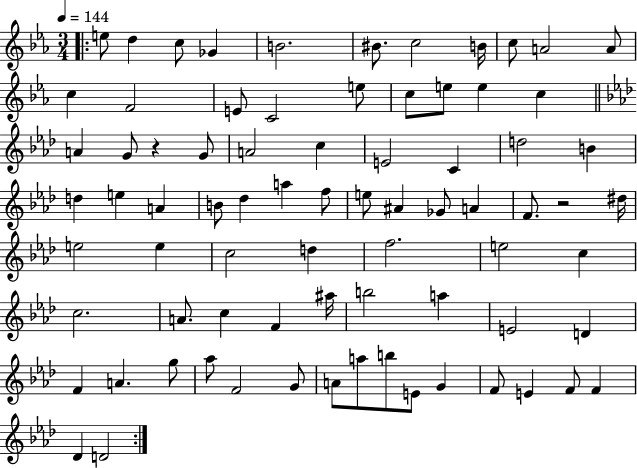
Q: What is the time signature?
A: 3/4